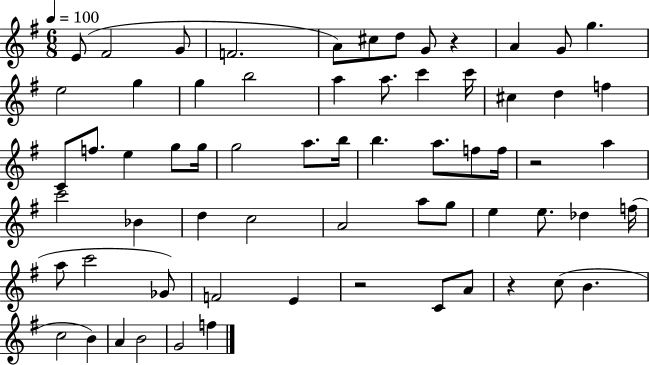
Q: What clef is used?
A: treble